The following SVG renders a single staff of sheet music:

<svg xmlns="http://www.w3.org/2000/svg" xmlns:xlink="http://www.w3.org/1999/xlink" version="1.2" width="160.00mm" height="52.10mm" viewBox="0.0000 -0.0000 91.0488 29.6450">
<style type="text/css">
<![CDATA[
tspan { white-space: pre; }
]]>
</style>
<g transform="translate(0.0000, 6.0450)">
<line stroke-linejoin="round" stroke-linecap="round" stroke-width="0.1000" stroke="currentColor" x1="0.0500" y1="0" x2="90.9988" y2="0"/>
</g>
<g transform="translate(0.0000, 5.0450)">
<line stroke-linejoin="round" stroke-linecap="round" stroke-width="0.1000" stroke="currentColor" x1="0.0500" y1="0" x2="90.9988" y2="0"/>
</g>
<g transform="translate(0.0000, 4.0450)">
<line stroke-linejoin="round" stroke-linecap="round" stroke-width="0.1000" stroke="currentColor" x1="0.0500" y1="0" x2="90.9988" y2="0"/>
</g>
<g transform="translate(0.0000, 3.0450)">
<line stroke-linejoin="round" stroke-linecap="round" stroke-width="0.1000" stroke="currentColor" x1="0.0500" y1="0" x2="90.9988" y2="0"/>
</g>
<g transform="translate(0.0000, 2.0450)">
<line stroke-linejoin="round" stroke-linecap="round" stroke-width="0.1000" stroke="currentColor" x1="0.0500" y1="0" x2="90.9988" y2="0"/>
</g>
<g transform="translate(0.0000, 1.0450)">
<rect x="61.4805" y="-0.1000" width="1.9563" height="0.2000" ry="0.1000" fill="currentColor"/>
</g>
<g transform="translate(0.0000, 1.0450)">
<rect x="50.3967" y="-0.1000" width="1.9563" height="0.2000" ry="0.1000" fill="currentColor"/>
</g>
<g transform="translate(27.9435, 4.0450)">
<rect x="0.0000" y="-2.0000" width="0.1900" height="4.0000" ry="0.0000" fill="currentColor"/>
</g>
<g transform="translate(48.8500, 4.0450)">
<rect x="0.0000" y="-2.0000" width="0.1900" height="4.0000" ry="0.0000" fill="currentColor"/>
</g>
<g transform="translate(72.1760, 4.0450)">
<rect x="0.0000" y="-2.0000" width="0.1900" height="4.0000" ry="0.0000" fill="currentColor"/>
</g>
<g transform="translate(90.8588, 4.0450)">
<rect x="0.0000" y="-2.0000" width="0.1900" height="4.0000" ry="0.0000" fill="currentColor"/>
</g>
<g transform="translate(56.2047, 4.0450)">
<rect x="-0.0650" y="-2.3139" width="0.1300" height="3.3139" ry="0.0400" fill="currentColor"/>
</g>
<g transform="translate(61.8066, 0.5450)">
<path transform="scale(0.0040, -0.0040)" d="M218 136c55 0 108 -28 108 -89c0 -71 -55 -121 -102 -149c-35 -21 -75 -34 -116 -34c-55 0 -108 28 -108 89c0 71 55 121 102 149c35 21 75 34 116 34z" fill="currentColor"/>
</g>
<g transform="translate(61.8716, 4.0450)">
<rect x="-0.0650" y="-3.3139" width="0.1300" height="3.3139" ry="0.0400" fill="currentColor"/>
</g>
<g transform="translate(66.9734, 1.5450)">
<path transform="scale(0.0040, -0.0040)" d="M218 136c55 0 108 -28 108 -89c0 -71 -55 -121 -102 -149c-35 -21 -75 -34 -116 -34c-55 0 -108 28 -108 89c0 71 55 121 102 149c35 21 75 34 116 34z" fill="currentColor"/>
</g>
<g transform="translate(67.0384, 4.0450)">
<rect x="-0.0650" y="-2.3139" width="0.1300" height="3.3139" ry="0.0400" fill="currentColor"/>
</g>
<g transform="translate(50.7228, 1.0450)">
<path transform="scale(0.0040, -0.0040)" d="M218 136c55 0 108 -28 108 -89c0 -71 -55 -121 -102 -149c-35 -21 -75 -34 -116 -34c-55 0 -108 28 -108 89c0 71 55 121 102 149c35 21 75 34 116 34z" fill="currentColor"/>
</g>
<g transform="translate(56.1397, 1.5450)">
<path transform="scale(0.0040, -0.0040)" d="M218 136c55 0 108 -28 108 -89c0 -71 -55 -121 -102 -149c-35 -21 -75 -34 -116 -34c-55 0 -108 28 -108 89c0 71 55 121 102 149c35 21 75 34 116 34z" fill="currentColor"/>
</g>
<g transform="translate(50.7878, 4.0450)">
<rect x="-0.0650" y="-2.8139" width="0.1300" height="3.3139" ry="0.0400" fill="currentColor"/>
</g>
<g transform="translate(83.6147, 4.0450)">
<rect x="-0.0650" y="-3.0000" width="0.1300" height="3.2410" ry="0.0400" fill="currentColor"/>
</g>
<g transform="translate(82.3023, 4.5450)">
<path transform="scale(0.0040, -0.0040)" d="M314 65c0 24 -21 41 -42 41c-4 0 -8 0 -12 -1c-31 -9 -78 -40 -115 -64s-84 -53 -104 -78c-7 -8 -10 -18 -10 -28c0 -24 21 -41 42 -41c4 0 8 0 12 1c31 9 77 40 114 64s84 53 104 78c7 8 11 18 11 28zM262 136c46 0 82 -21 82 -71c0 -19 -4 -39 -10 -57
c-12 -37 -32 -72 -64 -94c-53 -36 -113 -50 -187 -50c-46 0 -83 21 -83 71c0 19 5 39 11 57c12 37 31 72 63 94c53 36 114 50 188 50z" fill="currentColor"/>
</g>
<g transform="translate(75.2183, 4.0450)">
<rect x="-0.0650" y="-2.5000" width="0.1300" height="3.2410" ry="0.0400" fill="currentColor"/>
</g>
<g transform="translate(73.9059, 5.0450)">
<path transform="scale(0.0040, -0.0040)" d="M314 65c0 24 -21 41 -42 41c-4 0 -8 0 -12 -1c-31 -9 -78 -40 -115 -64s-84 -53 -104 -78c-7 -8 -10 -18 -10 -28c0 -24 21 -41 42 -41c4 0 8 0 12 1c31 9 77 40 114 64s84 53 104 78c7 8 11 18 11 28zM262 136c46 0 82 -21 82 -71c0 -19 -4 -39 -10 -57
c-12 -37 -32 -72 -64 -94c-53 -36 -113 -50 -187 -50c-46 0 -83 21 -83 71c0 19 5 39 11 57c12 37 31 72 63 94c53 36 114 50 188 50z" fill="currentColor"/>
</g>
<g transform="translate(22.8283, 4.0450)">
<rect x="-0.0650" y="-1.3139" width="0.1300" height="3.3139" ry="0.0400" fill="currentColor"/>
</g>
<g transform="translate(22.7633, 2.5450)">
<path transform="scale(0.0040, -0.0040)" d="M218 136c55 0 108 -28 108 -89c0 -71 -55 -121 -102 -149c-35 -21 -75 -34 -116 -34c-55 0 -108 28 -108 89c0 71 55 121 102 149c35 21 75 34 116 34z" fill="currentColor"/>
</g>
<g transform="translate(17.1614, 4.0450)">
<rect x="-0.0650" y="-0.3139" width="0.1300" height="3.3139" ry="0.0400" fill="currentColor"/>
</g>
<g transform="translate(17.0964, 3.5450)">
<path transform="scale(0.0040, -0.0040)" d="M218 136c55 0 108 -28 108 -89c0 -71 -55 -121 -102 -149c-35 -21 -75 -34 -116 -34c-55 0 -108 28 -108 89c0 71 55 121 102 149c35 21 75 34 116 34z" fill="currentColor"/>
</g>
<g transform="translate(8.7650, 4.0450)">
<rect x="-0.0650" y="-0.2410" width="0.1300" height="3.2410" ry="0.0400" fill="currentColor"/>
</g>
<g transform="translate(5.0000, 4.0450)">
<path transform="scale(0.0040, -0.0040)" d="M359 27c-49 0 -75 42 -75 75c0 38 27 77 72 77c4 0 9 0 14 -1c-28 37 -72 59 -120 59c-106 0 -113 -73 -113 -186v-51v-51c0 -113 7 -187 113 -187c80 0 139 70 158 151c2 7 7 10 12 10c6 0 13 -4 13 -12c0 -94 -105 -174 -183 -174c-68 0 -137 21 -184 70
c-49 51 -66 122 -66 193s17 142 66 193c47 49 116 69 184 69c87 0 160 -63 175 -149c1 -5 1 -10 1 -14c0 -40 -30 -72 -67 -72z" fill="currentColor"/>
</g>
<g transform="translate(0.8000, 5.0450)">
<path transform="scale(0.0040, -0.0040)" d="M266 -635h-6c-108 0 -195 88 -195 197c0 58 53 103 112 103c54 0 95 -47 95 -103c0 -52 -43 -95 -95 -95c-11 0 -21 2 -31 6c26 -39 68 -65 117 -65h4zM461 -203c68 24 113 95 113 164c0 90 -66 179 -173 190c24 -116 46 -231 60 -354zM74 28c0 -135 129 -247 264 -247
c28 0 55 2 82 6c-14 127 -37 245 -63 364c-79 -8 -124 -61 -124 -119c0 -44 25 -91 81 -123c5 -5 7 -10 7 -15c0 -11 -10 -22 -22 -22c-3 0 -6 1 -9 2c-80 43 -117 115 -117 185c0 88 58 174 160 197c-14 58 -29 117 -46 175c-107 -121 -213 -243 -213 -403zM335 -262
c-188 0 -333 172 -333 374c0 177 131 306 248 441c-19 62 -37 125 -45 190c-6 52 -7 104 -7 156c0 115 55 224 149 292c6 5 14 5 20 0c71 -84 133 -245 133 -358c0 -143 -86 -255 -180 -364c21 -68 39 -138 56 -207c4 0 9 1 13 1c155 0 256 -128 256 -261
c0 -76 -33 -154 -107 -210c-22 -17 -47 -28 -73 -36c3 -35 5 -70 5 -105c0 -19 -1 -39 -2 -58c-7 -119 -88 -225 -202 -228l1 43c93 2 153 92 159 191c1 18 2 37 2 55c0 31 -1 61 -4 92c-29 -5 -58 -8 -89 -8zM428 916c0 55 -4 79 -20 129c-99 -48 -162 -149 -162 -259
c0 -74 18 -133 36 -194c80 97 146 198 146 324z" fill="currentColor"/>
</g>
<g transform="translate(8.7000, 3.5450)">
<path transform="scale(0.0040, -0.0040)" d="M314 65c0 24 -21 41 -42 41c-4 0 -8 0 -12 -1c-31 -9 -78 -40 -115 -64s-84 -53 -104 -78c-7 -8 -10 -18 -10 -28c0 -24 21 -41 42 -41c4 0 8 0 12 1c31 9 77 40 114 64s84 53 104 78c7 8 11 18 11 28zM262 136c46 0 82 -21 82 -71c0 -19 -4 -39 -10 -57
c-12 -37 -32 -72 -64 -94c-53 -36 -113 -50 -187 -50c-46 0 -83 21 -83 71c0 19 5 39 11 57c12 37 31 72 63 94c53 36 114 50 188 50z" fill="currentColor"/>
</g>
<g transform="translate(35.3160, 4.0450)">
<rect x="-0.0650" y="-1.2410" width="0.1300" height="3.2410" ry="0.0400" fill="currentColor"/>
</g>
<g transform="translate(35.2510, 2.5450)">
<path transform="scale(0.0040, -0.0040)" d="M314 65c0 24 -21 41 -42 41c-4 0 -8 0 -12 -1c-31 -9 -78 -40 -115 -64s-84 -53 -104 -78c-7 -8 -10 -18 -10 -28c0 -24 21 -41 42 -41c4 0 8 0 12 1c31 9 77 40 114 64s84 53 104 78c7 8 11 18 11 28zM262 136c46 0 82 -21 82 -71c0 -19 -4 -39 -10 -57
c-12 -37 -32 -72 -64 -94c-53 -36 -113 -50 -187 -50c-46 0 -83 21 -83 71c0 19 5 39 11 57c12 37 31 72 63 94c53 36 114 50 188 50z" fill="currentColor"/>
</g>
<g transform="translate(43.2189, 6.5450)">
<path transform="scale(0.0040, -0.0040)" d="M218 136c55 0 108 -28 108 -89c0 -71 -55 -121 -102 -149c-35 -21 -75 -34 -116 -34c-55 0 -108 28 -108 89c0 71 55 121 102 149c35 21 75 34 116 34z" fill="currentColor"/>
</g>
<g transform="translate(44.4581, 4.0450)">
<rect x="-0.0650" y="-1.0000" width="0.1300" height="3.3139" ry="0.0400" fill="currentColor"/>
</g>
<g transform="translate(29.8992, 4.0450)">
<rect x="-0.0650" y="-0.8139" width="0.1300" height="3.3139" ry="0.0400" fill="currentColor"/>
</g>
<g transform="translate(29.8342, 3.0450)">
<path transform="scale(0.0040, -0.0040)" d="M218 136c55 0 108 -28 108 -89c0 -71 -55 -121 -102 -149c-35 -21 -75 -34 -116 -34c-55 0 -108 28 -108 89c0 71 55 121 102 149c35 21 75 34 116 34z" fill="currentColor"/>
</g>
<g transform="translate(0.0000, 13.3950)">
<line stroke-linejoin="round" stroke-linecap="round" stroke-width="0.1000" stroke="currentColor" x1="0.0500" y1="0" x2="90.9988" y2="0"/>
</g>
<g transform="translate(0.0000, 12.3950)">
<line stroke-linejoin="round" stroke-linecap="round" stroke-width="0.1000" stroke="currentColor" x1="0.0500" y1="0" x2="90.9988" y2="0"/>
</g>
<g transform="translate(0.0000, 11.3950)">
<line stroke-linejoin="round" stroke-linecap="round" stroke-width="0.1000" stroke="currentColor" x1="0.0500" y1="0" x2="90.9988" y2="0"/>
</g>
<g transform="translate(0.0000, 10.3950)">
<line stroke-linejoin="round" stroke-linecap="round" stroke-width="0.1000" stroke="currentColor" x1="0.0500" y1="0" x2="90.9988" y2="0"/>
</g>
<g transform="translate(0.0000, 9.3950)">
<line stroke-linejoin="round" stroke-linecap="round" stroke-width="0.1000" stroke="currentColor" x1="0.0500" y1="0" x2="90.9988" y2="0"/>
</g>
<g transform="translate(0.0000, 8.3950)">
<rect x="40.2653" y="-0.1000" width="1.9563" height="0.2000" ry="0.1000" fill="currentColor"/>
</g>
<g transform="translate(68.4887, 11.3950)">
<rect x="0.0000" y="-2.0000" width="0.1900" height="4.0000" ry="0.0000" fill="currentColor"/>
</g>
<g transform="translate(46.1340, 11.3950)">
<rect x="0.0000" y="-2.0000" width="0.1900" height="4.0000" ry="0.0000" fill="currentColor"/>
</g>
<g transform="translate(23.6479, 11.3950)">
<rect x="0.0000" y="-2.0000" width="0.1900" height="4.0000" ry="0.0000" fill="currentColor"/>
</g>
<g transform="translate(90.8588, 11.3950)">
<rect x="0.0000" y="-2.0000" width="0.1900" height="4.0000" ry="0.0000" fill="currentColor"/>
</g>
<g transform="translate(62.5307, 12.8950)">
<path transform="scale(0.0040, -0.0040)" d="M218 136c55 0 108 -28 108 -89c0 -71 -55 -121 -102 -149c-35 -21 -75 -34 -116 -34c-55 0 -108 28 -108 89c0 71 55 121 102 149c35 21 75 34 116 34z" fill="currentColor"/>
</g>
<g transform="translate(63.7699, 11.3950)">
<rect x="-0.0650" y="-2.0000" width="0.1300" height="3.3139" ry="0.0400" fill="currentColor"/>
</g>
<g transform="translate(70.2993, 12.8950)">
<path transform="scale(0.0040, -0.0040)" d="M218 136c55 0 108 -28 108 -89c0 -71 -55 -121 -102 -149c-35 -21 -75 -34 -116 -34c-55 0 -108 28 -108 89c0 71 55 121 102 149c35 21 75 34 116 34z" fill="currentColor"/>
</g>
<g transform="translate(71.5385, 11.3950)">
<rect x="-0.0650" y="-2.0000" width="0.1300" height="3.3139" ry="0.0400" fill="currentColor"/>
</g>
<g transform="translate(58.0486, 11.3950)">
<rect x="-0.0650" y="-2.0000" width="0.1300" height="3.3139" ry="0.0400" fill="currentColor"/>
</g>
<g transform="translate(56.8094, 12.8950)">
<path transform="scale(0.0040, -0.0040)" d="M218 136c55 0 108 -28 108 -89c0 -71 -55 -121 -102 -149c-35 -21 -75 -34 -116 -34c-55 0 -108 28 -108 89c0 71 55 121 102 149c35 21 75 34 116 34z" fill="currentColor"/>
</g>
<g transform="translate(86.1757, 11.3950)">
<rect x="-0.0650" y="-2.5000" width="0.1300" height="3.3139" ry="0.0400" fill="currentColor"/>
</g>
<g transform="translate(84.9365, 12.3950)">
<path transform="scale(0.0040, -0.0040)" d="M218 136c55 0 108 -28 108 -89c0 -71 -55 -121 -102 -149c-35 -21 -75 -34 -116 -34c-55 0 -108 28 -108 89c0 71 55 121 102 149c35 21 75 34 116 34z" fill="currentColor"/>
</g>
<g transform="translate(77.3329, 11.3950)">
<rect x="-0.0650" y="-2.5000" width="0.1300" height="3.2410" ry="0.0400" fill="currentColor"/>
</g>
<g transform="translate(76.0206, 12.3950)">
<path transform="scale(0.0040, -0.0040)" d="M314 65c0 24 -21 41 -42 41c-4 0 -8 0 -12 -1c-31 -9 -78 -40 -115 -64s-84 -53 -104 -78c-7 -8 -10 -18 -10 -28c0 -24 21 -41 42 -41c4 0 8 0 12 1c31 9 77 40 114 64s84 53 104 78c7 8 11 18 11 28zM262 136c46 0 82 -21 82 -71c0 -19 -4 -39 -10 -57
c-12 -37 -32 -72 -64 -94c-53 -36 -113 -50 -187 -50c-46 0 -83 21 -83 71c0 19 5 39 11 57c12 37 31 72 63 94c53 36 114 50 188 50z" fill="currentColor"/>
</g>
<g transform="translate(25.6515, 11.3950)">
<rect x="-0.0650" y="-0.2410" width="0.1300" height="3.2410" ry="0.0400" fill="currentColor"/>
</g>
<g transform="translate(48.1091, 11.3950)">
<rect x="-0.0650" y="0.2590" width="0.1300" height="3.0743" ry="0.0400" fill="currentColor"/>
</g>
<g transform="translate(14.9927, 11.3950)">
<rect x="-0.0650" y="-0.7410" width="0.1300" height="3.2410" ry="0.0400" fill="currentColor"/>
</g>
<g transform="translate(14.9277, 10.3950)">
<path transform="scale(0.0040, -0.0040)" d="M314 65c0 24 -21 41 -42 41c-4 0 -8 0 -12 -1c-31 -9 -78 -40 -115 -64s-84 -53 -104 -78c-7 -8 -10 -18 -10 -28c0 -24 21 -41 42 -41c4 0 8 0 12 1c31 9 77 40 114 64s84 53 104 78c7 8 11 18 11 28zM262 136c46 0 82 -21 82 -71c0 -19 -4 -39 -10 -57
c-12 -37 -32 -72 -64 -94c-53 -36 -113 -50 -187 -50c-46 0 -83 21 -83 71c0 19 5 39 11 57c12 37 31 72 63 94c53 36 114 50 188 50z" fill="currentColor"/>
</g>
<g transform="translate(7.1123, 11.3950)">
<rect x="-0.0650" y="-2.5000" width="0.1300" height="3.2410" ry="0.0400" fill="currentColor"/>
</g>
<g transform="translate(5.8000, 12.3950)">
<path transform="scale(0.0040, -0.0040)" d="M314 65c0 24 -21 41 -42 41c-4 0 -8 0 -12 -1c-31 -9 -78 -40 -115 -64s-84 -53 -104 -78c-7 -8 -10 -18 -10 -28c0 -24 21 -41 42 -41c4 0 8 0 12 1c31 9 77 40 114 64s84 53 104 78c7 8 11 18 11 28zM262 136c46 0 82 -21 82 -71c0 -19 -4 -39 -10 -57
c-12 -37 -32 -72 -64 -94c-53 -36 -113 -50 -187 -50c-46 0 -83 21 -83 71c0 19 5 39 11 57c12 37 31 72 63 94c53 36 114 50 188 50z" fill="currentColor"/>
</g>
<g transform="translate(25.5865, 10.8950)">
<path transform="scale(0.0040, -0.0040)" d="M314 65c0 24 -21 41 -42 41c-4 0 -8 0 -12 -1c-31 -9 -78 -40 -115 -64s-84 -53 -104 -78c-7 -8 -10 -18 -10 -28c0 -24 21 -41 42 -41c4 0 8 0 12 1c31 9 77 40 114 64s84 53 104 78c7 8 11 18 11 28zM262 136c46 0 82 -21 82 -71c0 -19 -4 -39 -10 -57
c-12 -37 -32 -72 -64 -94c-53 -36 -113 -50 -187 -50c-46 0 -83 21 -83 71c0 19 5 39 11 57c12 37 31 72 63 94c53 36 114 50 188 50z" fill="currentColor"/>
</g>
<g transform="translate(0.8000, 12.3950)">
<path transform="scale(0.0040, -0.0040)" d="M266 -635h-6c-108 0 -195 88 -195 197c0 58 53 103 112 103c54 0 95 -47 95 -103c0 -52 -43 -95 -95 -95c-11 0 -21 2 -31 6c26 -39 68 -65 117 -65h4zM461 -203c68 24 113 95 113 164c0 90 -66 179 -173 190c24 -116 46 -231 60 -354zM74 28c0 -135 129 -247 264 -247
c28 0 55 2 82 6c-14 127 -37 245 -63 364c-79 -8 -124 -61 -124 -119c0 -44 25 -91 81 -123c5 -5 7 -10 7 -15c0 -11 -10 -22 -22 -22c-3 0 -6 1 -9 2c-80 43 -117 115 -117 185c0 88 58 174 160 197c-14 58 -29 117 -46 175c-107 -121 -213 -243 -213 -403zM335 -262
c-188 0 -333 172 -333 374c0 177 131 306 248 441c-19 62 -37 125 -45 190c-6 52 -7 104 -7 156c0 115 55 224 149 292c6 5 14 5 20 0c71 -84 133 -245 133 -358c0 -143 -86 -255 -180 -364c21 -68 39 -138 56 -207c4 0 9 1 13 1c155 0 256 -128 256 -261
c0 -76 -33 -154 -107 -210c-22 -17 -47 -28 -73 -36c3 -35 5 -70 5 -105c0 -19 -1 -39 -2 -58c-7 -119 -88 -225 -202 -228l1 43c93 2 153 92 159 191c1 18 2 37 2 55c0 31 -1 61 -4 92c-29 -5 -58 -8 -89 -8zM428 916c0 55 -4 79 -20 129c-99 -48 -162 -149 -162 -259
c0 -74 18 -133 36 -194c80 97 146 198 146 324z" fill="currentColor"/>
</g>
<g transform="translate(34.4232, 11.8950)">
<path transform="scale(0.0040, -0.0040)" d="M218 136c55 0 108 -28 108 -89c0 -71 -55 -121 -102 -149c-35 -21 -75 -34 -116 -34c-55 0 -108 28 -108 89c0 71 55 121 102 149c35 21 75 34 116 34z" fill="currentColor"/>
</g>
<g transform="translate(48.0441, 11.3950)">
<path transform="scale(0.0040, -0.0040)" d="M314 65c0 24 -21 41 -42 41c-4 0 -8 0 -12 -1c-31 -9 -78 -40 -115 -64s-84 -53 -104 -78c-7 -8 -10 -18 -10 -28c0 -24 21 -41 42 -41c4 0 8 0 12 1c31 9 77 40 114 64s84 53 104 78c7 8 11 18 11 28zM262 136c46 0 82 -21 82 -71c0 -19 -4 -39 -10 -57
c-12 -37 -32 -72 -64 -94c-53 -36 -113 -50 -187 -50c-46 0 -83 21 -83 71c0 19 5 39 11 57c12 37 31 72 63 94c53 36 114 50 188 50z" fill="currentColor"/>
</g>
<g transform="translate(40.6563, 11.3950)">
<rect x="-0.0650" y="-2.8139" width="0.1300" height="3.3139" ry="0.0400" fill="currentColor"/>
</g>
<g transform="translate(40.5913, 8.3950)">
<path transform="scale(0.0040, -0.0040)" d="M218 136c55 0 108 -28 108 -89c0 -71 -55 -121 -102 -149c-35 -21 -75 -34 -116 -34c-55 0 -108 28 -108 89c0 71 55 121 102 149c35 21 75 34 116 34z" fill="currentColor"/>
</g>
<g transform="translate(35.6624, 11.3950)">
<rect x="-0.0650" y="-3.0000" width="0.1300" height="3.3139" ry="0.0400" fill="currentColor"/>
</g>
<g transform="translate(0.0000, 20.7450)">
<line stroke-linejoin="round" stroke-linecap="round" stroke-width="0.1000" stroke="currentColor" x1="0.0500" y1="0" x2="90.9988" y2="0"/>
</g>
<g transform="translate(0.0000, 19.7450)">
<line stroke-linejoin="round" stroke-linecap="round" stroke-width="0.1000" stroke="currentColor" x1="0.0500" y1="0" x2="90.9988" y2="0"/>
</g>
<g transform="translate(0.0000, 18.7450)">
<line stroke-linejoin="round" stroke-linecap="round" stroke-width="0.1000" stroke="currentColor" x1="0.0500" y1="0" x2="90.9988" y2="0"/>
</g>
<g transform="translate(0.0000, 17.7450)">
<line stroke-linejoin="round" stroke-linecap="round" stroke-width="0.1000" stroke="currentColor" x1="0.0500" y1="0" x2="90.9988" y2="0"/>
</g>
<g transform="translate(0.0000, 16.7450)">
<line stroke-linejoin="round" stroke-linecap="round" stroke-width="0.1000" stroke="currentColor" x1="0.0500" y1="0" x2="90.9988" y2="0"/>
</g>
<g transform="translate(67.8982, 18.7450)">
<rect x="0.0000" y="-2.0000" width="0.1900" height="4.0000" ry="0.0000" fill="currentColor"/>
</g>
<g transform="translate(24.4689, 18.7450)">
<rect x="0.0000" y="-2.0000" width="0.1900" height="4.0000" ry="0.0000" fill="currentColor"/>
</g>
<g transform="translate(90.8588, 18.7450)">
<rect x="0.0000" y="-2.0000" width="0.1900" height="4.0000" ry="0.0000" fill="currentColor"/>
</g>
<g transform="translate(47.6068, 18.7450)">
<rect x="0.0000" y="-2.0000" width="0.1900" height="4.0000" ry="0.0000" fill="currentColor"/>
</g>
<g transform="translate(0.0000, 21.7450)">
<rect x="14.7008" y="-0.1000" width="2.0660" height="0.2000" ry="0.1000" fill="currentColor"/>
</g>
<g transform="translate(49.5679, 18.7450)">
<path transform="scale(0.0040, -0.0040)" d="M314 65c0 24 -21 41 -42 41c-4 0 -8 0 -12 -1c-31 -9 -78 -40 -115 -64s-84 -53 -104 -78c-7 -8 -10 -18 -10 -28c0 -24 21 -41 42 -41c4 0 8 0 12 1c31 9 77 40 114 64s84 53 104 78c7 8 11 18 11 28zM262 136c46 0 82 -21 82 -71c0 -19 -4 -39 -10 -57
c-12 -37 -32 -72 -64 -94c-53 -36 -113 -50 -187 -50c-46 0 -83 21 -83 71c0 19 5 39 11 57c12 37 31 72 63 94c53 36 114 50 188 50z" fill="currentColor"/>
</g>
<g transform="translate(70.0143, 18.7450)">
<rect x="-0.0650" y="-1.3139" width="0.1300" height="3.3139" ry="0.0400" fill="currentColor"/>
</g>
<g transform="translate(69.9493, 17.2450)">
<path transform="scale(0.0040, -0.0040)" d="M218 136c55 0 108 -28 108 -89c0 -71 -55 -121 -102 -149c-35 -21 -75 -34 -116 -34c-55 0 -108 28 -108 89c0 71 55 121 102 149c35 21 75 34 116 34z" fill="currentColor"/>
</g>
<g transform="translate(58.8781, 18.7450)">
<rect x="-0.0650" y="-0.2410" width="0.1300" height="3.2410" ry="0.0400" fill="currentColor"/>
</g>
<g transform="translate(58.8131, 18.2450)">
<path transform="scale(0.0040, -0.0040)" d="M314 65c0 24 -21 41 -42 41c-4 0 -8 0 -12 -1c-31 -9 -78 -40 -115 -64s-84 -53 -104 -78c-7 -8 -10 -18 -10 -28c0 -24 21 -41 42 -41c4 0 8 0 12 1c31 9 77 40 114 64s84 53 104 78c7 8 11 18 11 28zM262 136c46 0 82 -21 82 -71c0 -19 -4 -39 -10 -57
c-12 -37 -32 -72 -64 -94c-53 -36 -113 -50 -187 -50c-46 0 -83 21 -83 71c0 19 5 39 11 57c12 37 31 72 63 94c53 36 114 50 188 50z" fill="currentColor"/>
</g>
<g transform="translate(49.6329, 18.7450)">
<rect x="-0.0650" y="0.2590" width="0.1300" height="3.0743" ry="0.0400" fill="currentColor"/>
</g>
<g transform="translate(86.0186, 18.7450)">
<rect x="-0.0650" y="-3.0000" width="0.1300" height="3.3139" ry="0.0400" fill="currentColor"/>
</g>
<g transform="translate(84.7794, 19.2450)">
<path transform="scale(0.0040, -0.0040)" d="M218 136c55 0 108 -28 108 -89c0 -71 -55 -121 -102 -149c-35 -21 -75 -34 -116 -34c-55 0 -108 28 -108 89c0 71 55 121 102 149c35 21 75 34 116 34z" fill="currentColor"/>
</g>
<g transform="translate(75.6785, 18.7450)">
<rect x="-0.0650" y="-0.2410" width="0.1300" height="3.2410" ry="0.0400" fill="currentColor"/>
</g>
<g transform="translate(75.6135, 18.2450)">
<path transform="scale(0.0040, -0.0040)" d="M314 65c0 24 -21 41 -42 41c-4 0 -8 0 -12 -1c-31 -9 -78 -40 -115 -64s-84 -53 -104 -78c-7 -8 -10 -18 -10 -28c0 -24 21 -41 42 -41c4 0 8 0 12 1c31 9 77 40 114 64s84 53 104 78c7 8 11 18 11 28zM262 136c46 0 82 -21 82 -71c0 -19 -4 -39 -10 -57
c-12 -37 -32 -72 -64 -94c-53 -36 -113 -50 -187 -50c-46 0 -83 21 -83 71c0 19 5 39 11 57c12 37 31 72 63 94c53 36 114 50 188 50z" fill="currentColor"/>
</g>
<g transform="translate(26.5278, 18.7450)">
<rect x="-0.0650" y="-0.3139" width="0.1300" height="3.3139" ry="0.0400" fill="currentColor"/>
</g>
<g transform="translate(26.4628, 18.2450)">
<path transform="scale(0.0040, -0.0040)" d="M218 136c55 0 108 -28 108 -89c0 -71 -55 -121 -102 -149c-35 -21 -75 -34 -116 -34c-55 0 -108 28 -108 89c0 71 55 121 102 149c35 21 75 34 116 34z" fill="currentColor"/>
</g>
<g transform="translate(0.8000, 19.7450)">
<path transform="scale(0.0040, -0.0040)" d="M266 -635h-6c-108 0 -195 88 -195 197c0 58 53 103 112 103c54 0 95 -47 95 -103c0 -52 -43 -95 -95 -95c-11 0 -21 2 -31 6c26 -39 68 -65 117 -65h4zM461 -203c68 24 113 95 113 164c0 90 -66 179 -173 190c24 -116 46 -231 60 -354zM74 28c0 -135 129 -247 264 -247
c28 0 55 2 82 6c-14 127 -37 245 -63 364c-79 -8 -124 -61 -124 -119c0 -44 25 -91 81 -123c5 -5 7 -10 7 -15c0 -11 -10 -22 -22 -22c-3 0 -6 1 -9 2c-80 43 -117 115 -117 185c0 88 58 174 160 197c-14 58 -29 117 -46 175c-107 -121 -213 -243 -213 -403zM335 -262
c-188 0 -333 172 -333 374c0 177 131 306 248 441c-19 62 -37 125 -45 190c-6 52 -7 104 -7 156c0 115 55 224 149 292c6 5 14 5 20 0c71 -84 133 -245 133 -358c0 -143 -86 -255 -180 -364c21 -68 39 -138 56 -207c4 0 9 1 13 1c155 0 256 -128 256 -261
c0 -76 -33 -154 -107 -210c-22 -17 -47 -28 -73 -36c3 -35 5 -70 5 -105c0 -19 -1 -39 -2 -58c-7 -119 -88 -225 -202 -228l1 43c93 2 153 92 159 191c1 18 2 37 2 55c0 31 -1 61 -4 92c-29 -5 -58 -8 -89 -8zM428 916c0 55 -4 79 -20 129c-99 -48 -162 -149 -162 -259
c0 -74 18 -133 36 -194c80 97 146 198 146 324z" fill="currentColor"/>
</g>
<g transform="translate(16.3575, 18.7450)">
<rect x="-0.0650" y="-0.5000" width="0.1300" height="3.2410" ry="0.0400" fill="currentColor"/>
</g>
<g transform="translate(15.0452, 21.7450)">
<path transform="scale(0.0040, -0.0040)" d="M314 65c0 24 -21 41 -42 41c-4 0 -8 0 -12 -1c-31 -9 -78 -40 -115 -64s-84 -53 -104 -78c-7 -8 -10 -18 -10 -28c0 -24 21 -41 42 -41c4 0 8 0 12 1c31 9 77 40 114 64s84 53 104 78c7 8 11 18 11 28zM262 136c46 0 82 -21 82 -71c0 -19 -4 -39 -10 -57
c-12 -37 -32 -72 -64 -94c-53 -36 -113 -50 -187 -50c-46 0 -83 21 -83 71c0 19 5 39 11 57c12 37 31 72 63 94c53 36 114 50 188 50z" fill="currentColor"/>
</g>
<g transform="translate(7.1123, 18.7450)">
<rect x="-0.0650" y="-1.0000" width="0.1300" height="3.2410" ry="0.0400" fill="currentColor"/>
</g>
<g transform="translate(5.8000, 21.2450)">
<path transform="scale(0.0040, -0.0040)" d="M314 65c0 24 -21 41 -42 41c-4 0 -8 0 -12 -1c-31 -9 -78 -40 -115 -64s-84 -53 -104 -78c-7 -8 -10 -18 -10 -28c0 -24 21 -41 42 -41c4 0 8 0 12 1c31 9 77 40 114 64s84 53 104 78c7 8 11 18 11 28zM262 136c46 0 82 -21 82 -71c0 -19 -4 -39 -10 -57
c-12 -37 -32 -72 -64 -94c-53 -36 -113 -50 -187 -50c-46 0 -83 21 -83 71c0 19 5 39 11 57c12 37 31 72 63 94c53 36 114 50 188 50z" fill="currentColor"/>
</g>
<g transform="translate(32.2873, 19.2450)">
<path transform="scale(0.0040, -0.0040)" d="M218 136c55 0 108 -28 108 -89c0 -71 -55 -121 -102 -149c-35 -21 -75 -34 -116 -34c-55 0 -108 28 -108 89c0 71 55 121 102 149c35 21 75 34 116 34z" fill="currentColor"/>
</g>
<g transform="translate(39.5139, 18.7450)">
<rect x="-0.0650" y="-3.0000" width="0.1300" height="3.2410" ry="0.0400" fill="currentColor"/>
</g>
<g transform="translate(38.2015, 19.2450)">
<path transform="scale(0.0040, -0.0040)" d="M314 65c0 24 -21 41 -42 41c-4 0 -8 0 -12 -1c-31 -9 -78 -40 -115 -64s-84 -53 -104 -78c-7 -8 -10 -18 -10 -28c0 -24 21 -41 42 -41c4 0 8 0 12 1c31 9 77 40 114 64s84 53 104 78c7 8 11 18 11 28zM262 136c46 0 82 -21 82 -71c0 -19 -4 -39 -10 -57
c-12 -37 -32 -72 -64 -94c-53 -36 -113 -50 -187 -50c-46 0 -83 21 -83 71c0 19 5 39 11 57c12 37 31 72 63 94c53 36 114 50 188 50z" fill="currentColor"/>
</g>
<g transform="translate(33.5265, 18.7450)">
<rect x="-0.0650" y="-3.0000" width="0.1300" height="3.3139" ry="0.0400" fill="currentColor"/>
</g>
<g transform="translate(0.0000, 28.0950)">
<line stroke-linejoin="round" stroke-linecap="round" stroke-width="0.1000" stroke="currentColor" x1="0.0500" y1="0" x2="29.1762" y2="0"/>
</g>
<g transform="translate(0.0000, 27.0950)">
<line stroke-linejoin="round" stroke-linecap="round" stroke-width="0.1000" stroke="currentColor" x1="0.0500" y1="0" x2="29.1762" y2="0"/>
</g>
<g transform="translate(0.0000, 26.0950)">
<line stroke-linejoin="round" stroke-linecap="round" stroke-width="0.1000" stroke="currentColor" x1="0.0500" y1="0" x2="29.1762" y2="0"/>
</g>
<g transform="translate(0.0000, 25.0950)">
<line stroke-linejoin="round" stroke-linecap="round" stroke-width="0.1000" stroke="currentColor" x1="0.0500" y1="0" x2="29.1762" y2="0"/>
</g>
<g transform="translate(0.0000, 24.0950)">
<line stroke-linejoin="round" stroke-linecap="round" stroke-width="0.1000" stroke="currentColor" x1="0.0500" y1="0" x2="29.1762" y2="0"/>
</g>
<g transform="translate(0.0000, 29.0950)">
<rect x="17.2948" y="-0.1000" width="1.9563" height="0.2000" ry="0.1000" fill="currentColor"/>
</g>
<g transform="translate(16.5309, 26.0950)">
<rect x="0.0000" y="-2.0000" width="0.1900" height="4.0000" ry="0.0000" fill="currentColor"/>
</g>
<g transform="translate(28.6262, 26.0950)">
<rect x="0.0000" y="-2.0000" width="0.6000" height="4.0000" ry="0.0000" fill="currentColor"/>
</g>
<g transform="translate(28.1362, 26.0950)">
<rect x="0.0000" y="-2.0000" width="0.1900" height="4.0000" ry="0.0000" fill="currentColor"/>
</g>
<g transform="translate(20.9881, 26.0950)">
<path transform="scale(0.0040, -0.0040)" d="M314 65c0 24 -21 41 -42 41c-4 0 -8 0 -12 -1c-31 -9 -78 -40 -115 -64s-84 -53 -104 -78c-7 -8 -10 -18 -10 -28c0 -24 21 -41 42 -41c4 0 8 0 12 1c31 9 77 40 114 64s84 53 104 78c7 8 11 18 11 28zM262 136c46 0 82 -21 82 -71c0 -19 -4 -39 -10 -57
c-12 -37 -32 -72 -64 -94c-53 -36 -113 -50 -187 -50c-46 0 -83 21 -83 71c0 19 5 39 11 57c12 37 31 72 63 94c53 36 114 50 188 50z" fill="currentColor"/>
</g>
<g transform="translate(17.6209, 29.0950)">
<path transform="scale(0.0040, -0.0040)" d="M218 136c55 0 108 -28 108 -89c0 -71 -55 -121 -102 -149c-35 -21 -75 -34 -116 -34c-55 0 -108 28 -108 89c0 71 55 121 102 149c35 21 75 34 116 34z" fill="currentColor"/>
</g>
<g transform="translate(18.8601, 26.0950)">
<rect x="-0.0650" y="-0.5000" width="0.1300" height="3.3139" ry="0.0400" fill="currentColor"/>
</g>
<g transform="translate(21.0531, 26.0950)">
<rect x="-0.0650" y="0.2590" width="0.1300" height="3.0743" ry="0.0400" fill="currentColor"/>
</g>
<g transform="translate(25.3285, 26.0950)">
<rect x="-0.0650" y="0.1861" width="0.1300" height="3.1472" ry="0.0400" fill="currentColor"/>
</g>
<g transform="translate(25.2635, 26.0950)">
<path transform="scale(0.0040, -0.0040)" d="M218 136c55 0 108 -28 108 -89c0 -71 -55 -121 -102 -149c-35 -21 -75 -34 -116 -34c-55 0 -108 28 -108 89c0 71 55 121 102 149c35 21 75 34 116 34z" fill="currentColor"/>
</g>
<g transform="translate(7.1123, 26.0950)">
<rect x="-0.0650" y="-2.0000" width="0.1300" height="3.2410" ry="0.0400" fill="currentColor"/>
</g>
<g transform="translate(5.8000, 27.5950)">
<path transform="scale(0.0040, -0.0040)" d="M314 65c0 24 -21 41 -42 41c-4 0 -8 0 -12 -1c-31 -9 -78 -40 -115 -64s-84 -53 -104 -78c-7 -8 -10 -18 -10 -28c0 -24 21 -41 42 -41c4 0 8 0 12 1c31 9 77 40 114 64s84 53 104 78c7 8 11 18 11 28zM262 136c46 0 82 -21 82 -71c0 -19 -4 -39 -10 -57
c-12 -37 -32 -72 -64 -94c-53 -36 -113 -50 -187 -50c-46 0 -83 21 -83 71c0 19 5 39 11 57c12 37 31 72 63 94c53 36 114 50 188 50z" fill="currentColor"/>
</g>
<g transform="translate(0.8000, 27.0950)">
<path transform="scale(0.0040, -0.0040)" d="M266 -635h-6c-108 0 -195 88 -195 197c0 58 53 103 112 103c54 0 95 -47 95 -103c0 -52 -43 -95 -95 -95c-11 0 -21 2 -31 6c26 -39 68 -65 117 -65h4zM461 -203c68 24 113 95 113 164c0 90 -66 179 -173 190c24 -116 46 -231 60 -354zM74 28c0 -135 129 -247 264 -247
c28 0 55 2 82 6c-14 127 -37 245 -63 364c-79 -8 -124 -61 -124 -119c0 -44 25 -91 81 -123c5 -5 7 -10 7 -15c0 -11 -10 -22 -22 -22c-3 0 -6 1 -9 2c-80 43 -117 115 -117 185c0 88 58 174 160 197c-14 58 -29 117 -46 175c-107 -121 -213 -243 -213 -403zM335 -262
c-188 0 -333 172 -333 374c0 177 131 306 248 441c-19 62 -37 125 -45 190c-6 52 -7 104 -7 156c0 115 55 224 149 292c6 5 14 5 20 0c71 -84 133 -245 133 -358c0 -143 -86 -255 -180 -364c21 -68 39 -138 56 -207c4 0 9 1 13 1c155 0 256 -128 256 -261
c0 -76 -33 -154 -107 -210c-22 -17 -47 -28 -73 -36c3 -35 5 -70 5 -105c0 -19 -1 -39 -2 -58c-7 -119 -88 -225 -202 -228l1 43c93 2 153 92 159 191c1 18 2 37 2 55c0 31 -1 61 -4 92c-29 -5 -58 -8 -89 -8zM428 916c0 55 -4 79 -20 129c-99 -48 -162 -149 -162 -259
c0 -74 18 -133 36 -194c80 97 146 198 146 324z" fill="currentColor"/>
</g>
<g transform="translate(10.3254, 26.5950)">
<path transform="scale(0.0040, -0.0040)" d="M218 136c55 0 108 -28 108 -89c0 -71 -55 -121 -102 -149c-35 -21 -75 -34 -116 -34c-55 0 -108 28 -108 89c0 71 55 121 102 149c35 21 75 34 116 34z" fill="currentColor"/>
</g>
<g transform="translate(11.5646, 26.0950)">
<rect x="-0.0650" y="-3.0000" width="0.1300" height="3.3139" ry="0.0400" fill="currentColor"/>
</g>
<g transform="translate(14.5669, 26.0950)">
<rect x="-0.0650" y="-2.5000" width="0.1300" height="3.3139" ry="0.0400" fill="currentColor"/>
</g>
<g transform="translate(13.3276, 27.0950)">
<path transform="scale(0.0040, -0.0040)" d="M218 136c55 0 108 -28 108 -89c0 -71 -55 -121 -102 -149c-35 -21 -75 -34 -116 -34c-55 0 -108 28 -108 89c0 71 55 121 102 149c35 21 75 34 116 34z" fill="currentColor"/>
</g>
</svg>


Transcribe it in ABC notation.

X:1
T:
M:C
L:1/8
K:C
c4 c2 e2 | d2 e4 D2 | a2 g2 b2 g2 | G4 A4 |
G4 d4 | c4 A2 a2 | B4 F2 F2 | F2 G4 G2 |
D4 C4 | c2 A2 A4 | B4 c4 | e2 c4 A2 |
F4 A2 G2 | C2 B4 B2 |]